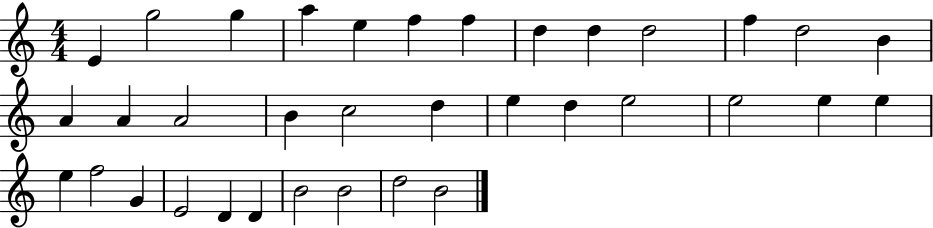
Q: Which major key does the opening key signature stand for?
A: C major